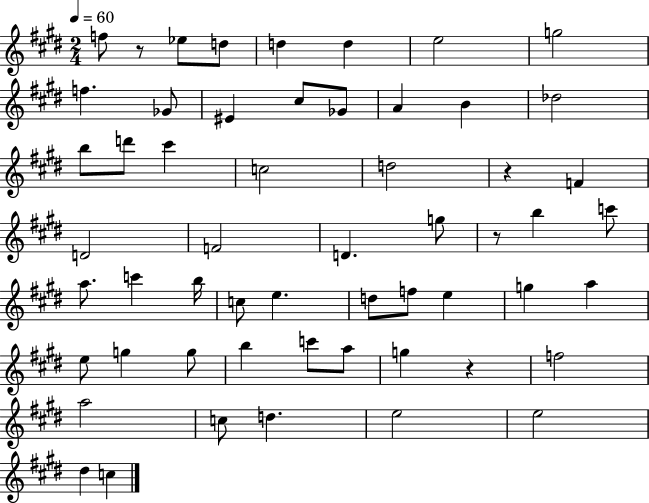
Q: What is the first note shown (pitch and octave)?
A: F5